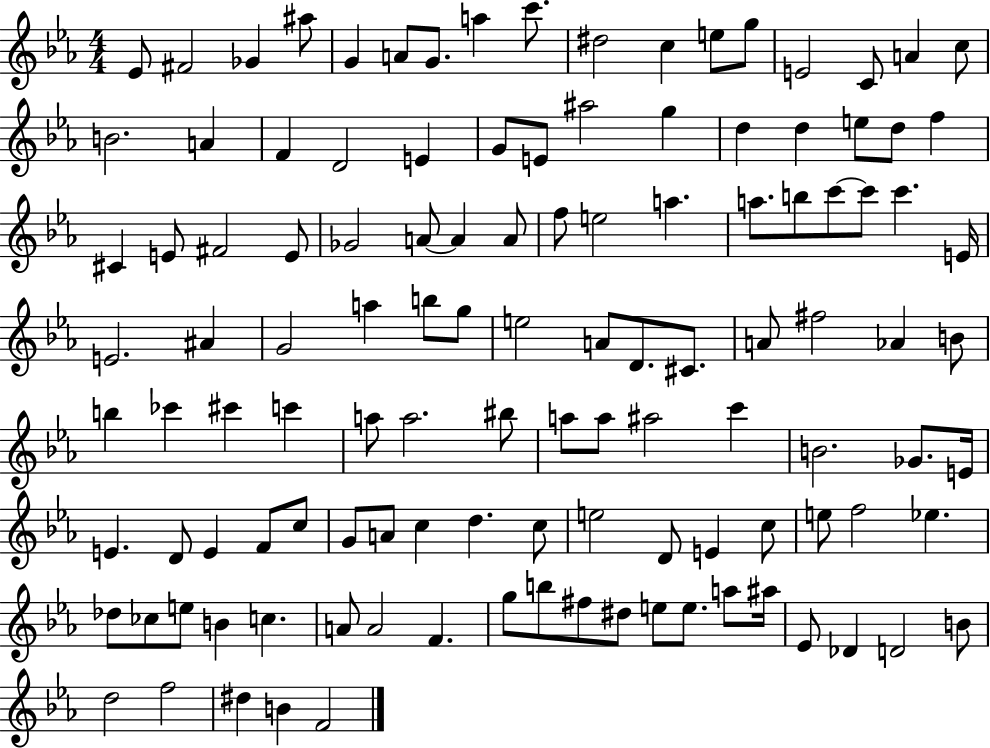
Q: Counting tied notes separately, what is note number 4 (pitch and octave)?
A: A#5